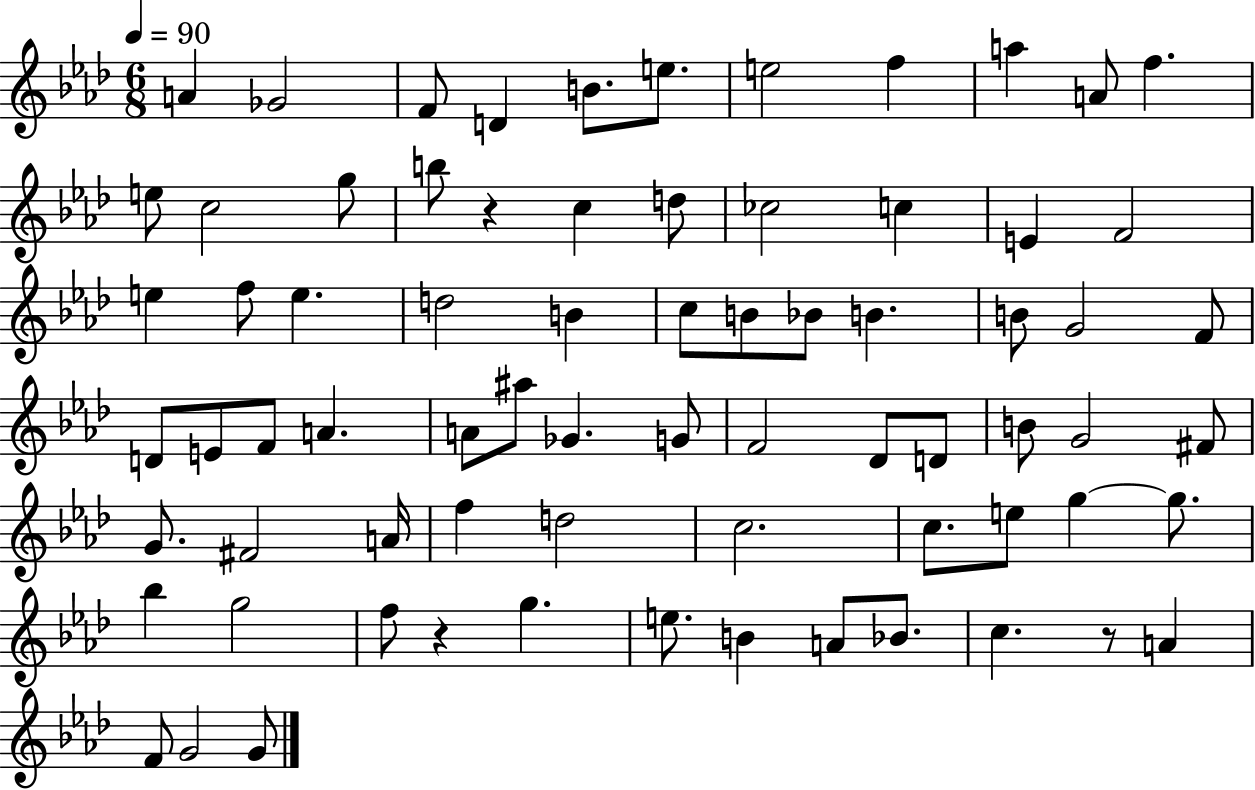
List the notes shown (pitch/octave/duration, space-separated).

A4/q Gb4/h F4/e D4/q B4/e. E5/e. E5/h F5/q A5/q A4/e F5/q. E5/e C5/h G5/e B5/e R/q C5/q D5/e Cb5/h C5/q E4/q F4/h E5/q F5/e E5/q. D5/h B4/q C5/e B4/e Bb4/e B4/q. B4/e G4/h F4/e D4/e E4/e F4/e A4/q. A4/e A#5/e Gb4/q. G4/e F4/h Db4/e D4/e B4/e G4/h F#4/e G4/e. F#4/h A4/s F5/q D5/h C5/h. C5/e. E5/e G5/q G5/e. Bb5/q G5/h F5/e R/q G5/q. E5/e. B4/q A4/e Bb4/e. C5/q. R/e A4/q F4/e G4/h G4/e